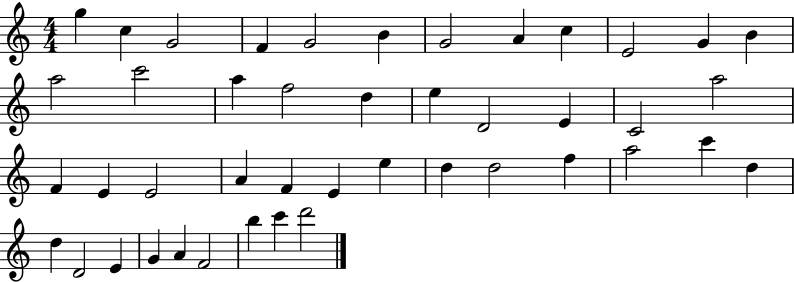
{
  \clef treble
  \numericTimeSignature
  \time 4/4
  \key c \major
  g''4 c''4 g'2 | f'4 g'2 b'4 | g'2 a'4 c''4 | e'2 g'4 b'4 | \break a''2 c'''2 | a''4 f''2 d''4 | e''4 d'2 e'4 | c'2 a''2 | \break f'4 e'4 e'2 | a'4 f'4 e'4 e''4 | d''4 d''2 f''4 | a''2 c'''4 d''4 | \break d''4 d'2 e'4 | g'4 a'4 f'2 | b''4 c'''4 d'''2 | \bar "|."
}